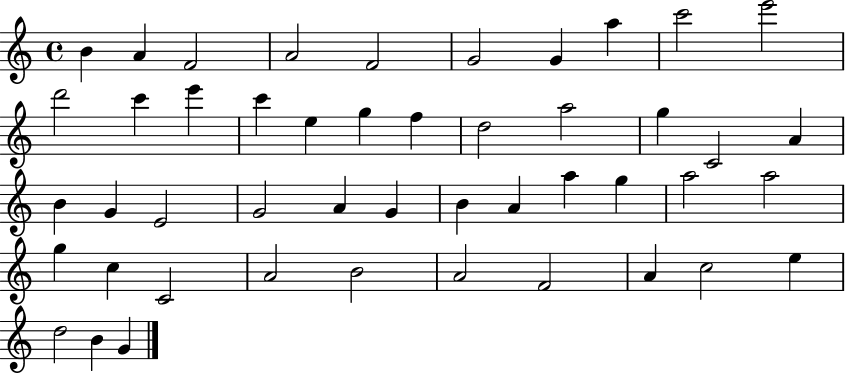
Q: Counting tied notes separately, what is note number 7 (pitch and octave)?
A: G4